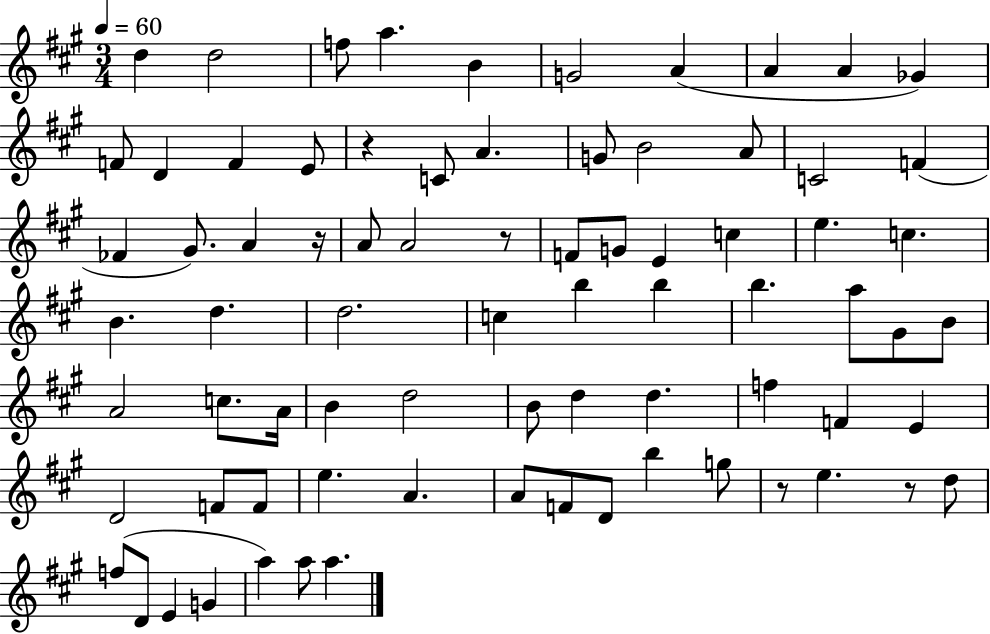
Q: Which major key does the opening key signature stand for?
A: A major